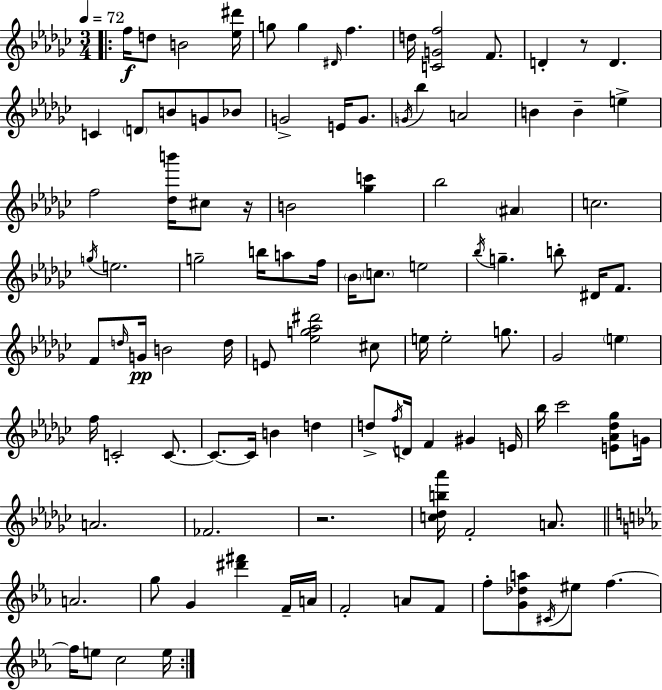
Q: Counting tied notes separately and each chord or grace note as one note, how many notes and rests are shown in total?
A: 105